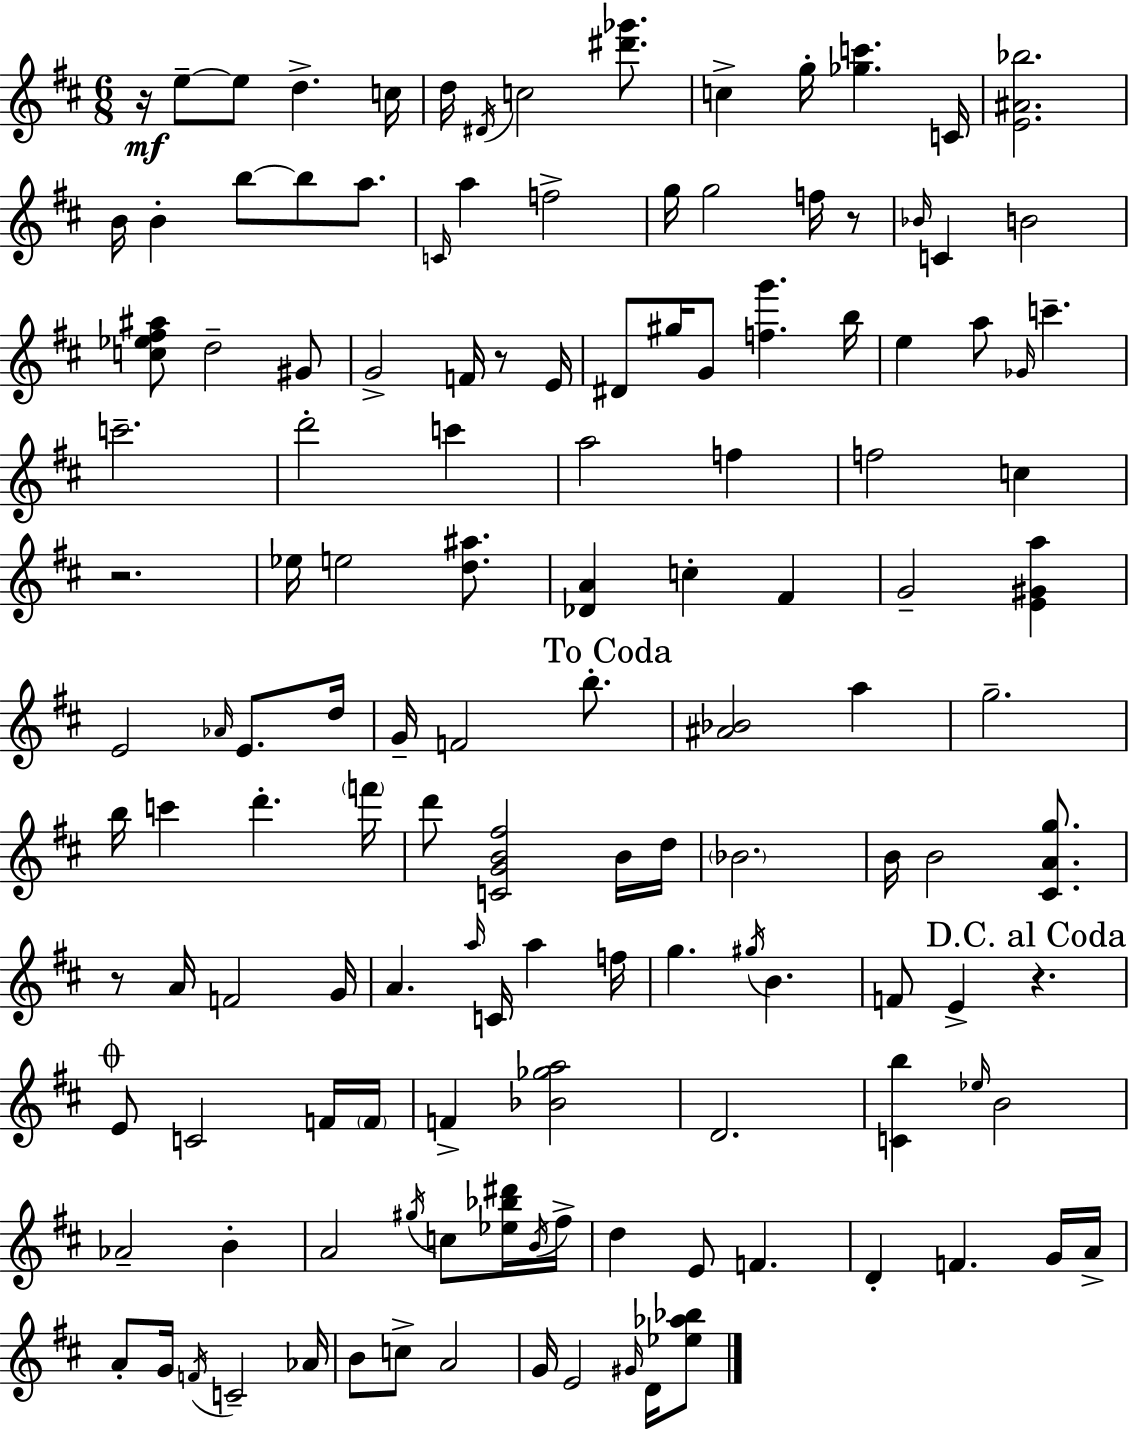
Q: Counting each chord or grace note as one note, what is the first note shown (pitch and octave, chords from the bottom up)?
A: E5